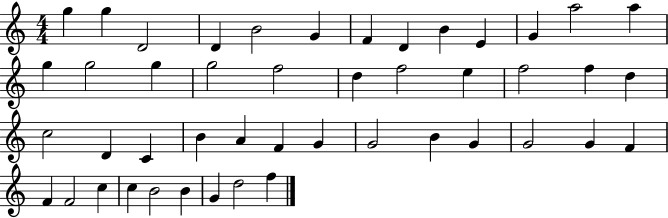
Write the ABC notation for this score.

X:1
T:
M:4/4
L:1/8
K:C
g2 g2 D4 | D2 B4 G2 | F2 D2 B2 E2 | G2 a4 a2 |
g2 g4 g2 | g4 f4 | d2 f4 e2 | f4 f2 d2 |
c4 D2 C2 | B2 A2 F2 G2 | G4 B2 G2 | G4 G2 F2 |
F2 F4 c2 | c2 B4 B2 | G2 d4 f2 |]